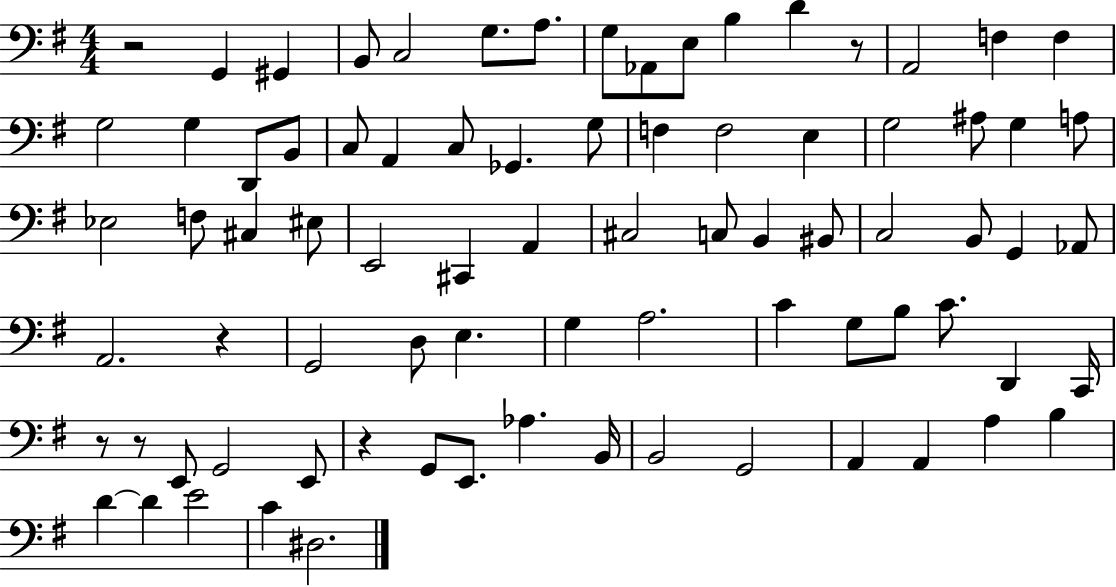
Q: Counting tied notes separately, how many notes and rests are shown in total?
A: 81